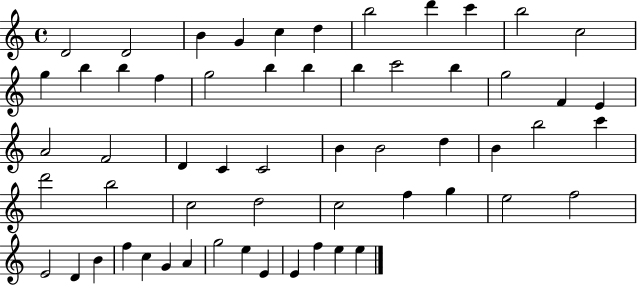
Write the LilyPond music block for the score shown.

{
  \clef treble
  \time 4/4
  \defaultTimeSignature
  \key c \major
  d'2 d'2 | b'4 g'4 c''4 d''4 | b''2 d'''4 c'''4 | b''2 c''2 | \break g''4 b''4 b''4 f''4 | g''2 b''4 b''4 | b''4 c'''2 b''4 | g''2 f'4 e'4 | \break a'2 f'2 | d'4 c'4 c'2 | b'4 b'2 d''4 | b'4 b''2 c'''4 | \break d'''2 b''2 | c''2 d''2 | c''2 f''4 g''4 | e''2 f''2 | \break e'2 d'4 b'4 | f''4 c''4 g'4 a'4 | g''2 e''4 e'4 | e'4 f''4 e''4 e''4 | \break \bar "|."
}